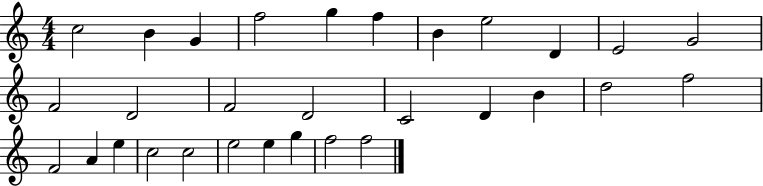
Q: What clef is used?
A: treble